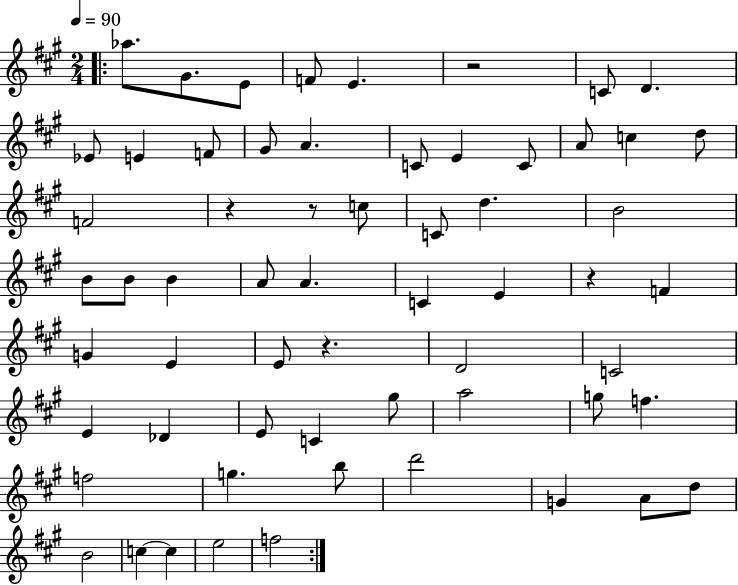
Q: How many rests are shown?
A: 5